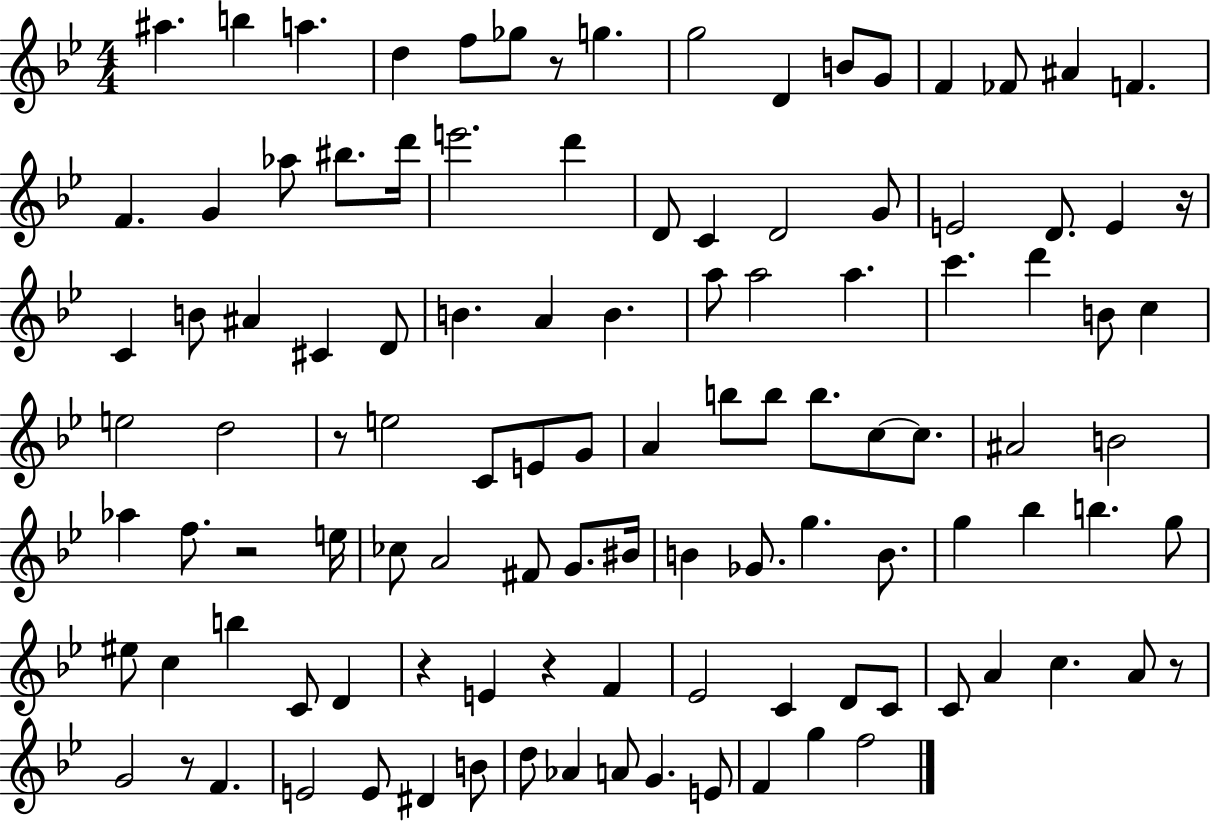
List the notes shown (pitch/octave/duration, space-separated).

A#5/q. B5/q A5/q. D5/q F5/e Gb5/e R/e G5/q. G5/h D4/q B4/e G4/e F4/q Fb4/e A#4/q F4/q. F4/q. G4/q Ab5/e B#5/e. D6/s E6/h. D6/q D4/e C4/q D4/h G4/e E4/h D4/e. E4/q R/s C4/q B4/e A#4/q C#4/q D4/e B4/q. A4/q B4/q. A5/e A5/h A5/q. C6/q. D6/q B4/e C5/q E5/h D5/h R/e E5/h C4/e E4/e G4/e A4/q B5/e B5/e B5/e. C5/e C5/e. A#4/h B4/h Ab5/q F5/e. R/h E5/s Cb5/e A4/h F#4/e G4/e. B#4/s B4/q Gb4/e. G5/q. B4/e. G5/q Bb5/q B5/q. G5/e E#5/e C5/q B5/q C4/e D4/q R/q E4/q R/q F4/q Eb4/h C4/q D4/e C4/e C4/e A4/q C5/q. A4/e R/e G4/h R/e F4/q. E4/h E4/e D#4/q B4/e D5/e Ab4/q A4/e G4/q. E4/e F4/q G5/q F5/h